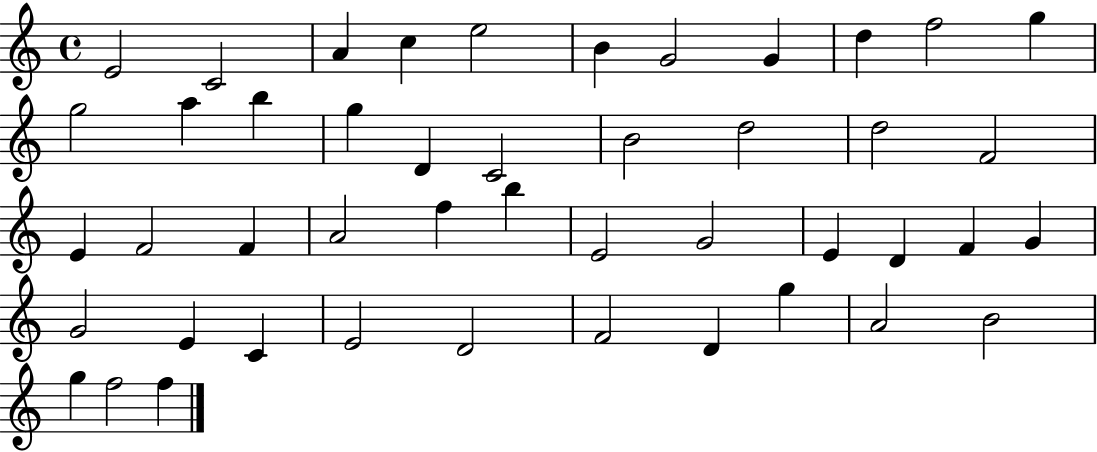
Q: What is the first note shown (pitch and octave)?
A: E4